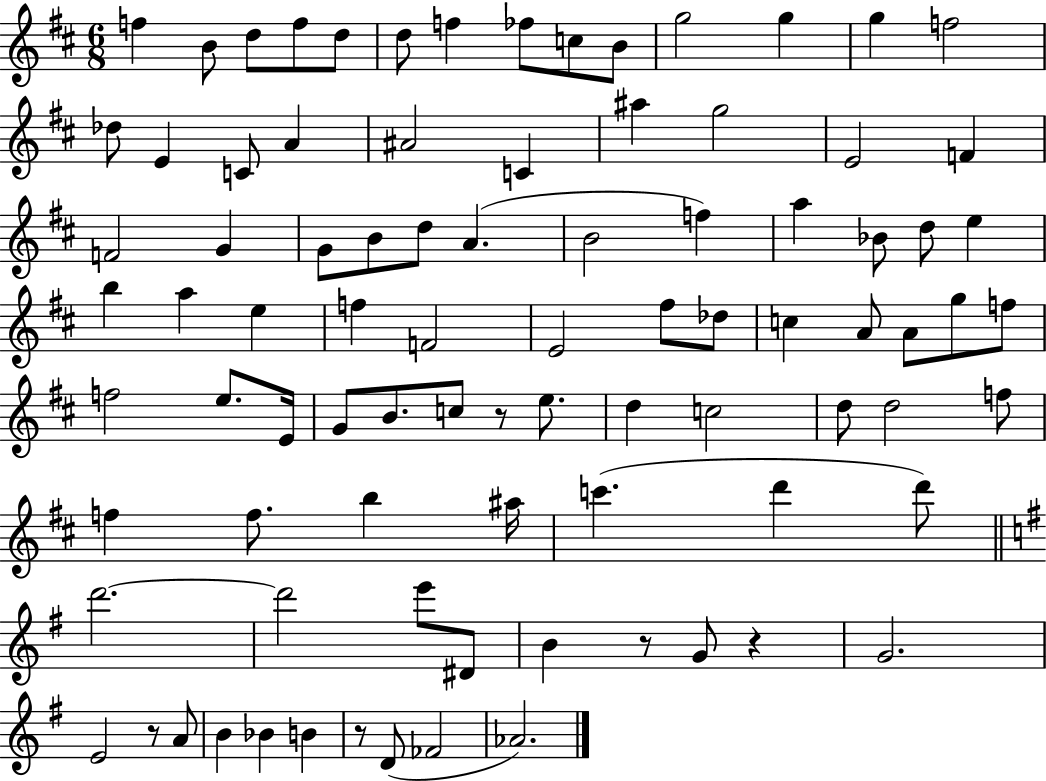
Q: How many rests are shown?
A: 5